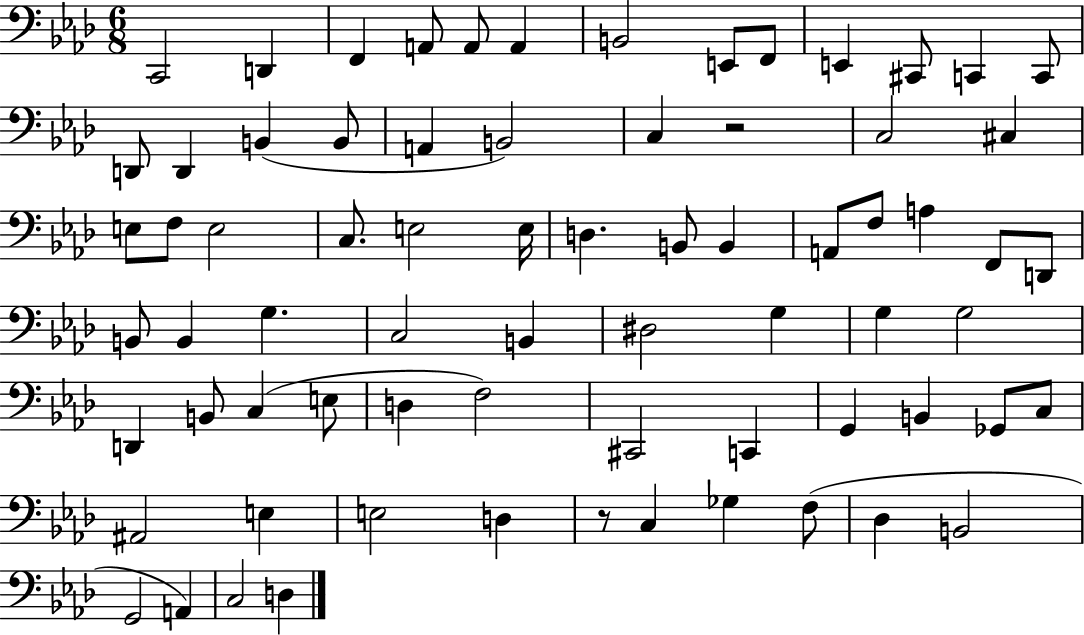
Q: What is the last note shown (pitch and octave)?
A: D3